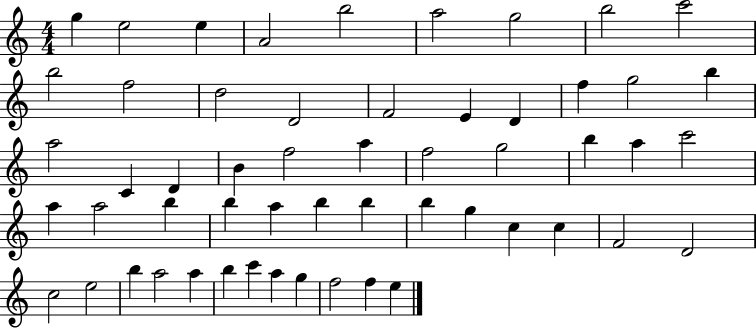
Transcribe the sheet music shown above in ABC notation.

X:1
T:
M:4/4
L:1/8
K:C
g2 e4 e2 | A4 b4 | a4 g4 | b4 c'4 |
b4 f4 | d4 D4 | F4 E2 D2 | f2 g4 b2 |
a4 C2 D2 | B2 f4 a2 | f4 g4 | b2 a2 c'4 |
a2 a4 b2 | b2 a2 b2 b2 | b2 g2 c2 c2 | F4 D4 |
c4 e4 | b2 a4 a2 | b2 c'2 a2 g2 | f4 f2 e2 |]